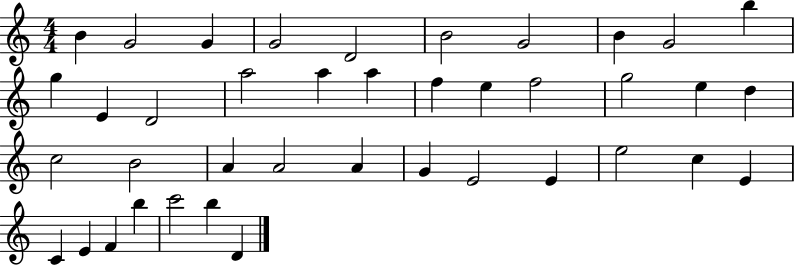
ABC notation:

X:1
T:
M:4/4
L:1/8
K:C
B2 G4 G2 | G4 D4 | B4 G4 | B2 G4 b2 |
g2 E2 D4 | a4 a2 a2 | f2 e2 f4 | g4 e2 d2 |
c4 B4 | A2 A4 A2 | G2 E4 E2 | e4 c2 E2 |
C2 E2 F2 b2 | c'4 b2 D2 |]